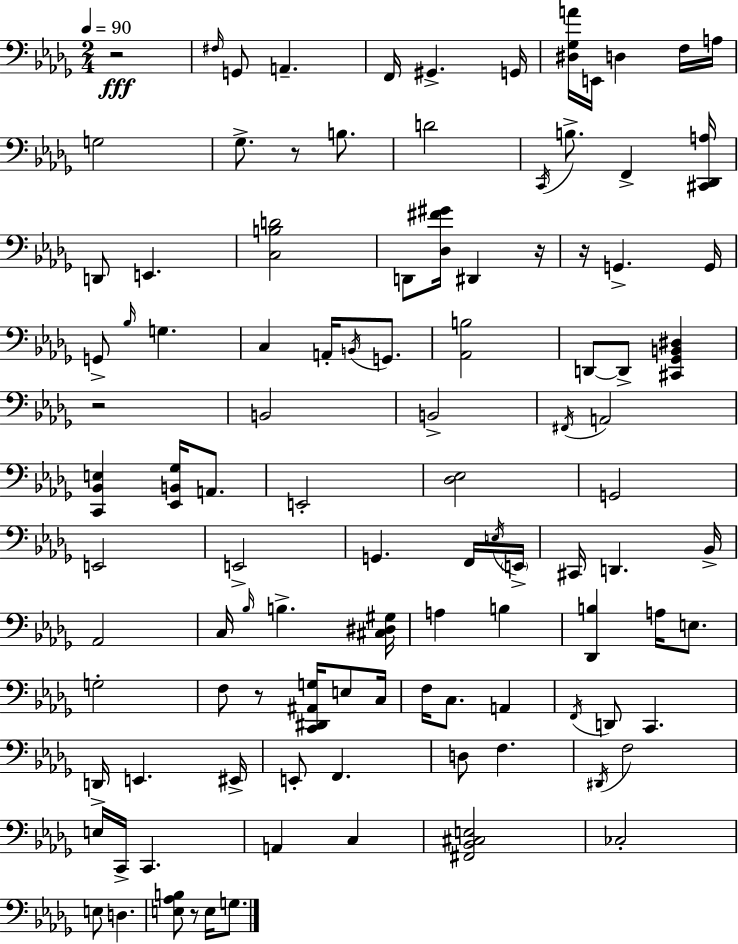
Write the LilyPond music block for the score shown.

{
  \clef bass
  \numericTimeSignature
  \time 2/4
  \key bes \minor
  \tempo 4 = 90
  r2\fff | \grace { fis16 } g,8 a,4.-- | f,16 gis,4.-> g,16 | <dis ges a'>16 e,16 d4 f16 a16 | \break g2 | ges8.-> r8 b8. | d'2 | \acciaccatura { c,16 } b8.-> f,4-> <cis, des, a>16 | \break d,8 e,4. | <c b d'>2 | d,8 <des fis' gis'>16 dis,4 r16 | r16 g,4.-> g,16 | \break g,8-> \grace { bes16 } g4. | c4 a,16-. \acciaccatura { b,16 } g,8. | <aes, b>2 | d,8~ d,8-> <cis, ges, b, dis>4 | \break r2 | b,2 | b,2-> | \acciaccatura { fis,16 } a,2 | \break <c, bes, e>4 <ees, b, ges>16 a,8. | e,2-. | <des ees>2 | g,2 | \break e,2 | e,2-> | g,4. f,16 \acciaccatura { e16 } \parenthesize e,16-> | cis,16 d,4. bes,16-> | \break aes,2 | c16 \grace { bes16 } b4.-> <cis dis gis>16 | a4 b4 | <des, b>4 a16 e8. | \break g2-. | f8 r8 <c, dis, ais, g>16 e8 c16 | f16 c8. a,4 | \acciaccatura { f,16 } d,8 c,4. | \break d,16-> e,4. eis,16-> | e,8-. f,4. | d8 f4. | \acciaccatura { dis,16 } f2 | \break e16 c,16-> c,4. | a,4 c4 | <fis, bes, cis e>2 | ces2-. | \break e8 d4. | <e aes b>8 r8 e16 g8. | \bar "|."
}